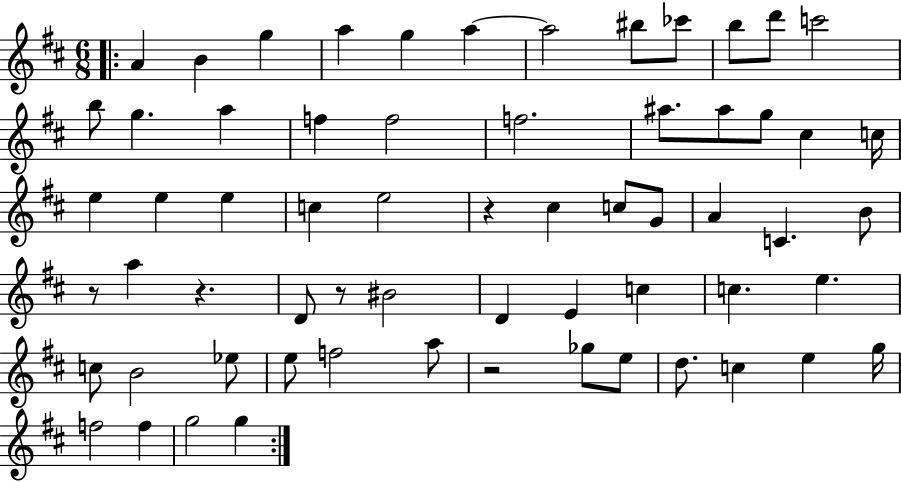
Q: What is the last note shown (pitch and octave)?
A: G5